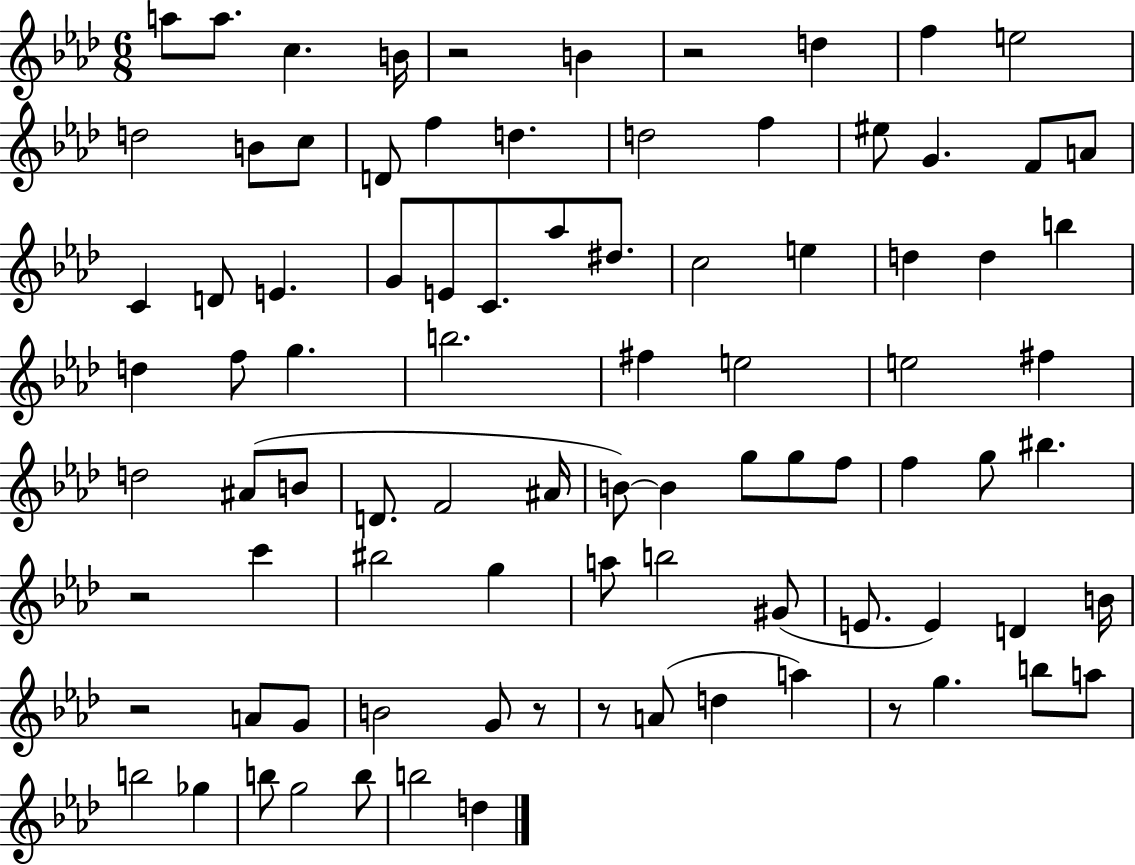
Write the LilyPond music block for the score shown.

{
  \clef treble
  \numericTimeSignature
  \time 6/8
  \key aes \major
  a''8 a''8. c''4. b'16 | r2 b'4 | r2 d''4 | f''4 e''2 | \break d''2 b'8 c''8 | d'8 f''4 d''4. | d''2 f''4 | eis''8 g'4. f'8 a'8 | \break c'4 d'8 e'4. | g'8 e'8 c'8. aes''8 dis''8. | c''2 e''4 | d''4 d''4 b''4 | \break d''4 f''8 g''4. | b''2. | fis''4 e''2 | e''2 fis''4 | \break d''2 ais'8( b'8 | d'8. f'2 ais'16 | b'8~) b'4 g''8 g''8 f''8 | f''4 g''8 bis''4. | \break r2 c'''4 | bis''2 g''4 | a''8 b''2 gis'8( | e'8. e'4) d'4 b'16 | \break r2 a'8 g'8 | b'2 g'8 r8 | r8 a'8( d''4 a''4) | r8 g''4. b''8 a''8 | \break b''2 ges''4 | b''8 g''2 b''8 | b''2 d''4 | \bar "|."
}